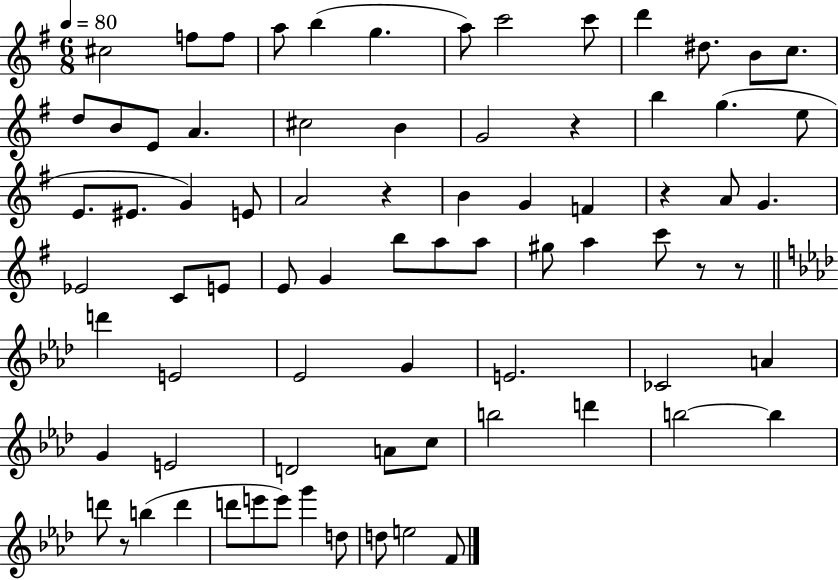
C#5/h F5/e F5/e A5/e B5/q G5/q. A5/e C6/h C6/e D6/q D#5/e. B4/e C5/e. D5/e B4/e E4/e A4/q. C#5/h B4/q G4/h R/q B5/q G5/q. E5/e E4/e. E#4/e. G4/q E4/e A4/h R/q B4/q G4/q F4/q R/q A4/e G4/q. Eb4/h C4/e E4/e E4/e G4/q B5/e A5/e A5/e G#5/e A5/q C6/e R/e R/e D6/q E4/h Eb4/h G4/q E4/h. Cb4/h A4/q G4/q E4/h D4/h A4/e C5/e B5/h D6/q B5/h B5/q D6/e R/e B5/q D6/q D6/e E6/e E6/e G6/q D5/e D5/e E5/h F4/e